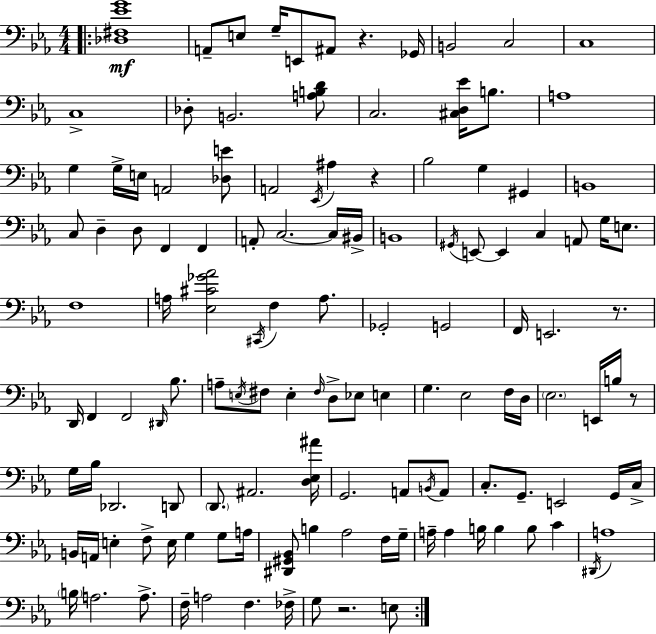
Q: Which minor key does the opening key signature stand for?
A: C minor